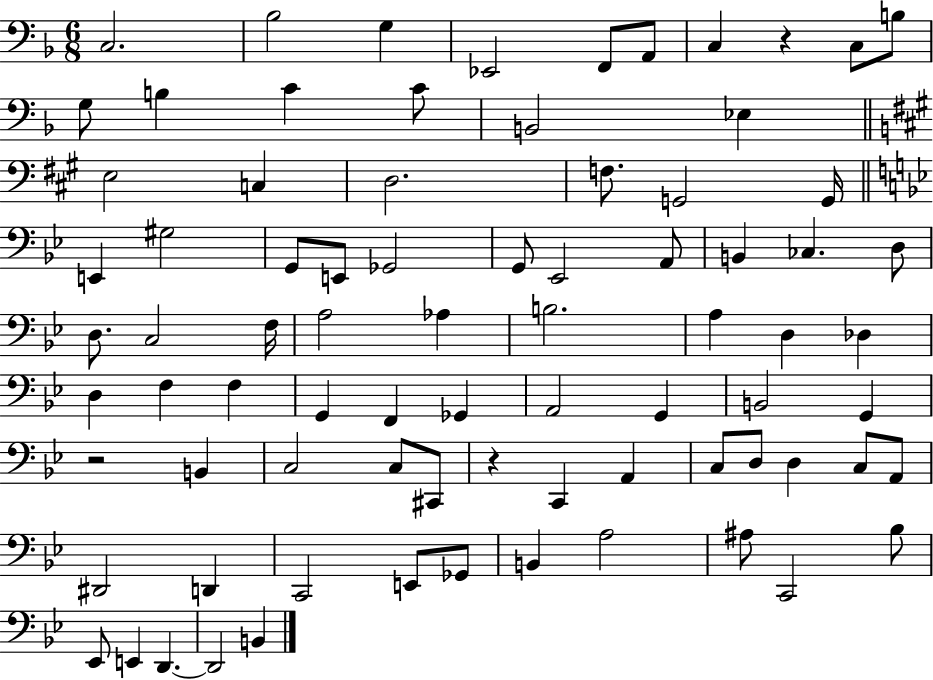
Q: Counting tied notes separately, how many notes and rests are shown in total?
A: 80